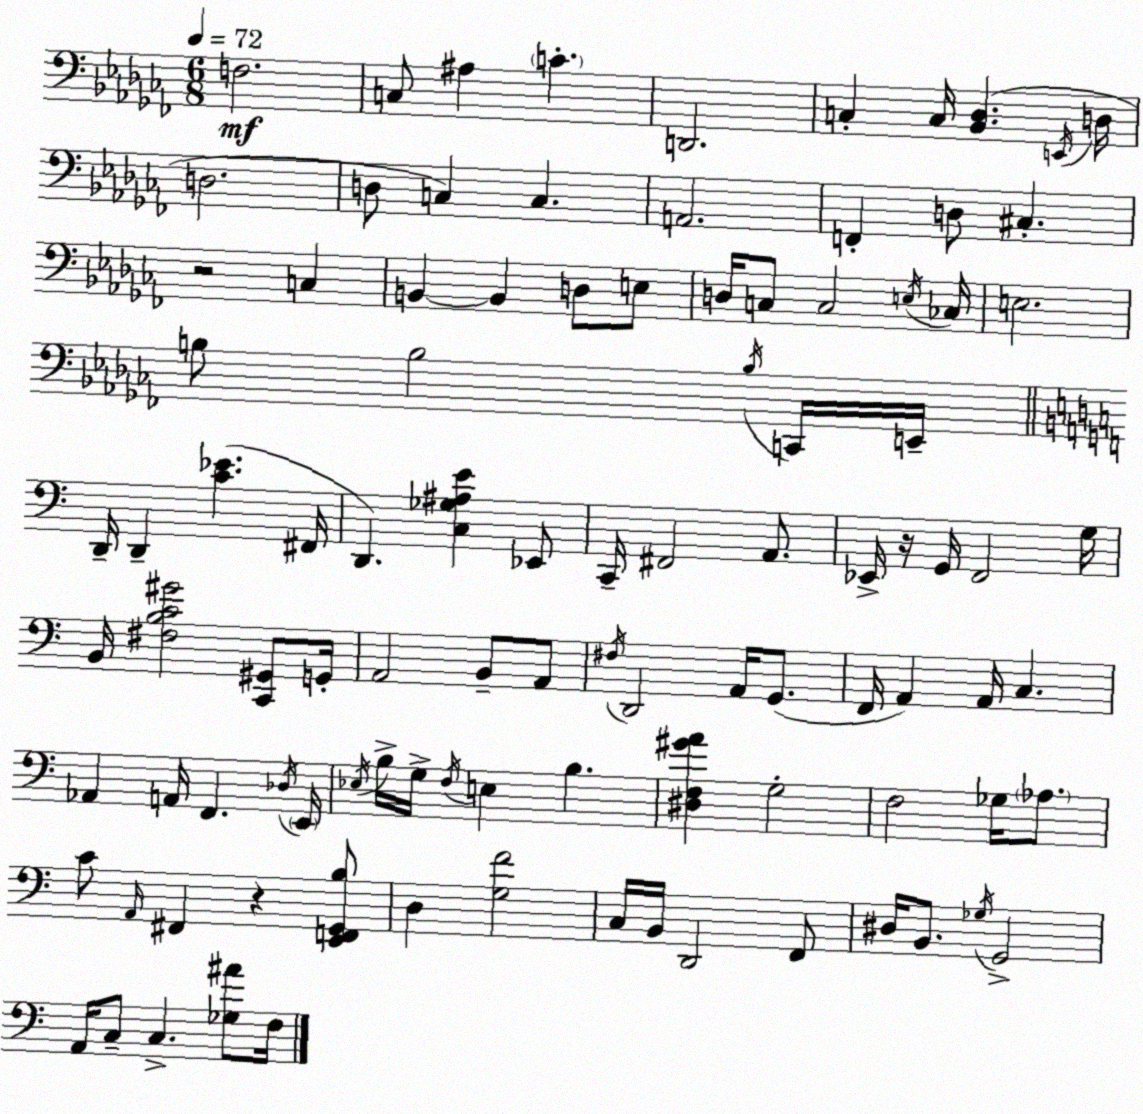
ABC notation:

X:1
T:
M:6/8
L:1/8
Q:1/4=72
K:Abm clef=bass
!mf!=F,6 | =C, ^A,2 .=C3 | =D,,6 | .=C,2 =C,/2 ([B,,D,]3 {/=E,,/2} =D,/2 |
=D,6 | =D, =C,2) =C,3 | =A,,6 | .=F,,2 =D, .^C,3 |
z4 =C,2 | =B,,2- =B,,2 =D, =E, | =D,/2 =C, =C,4 {/=E,/2} _C,/2 | =E,6 |
=B, =B,4 {/=B,/2} =C,,/2 !tenuto!=E,,/2 ||
K:Am clef=bass
!tenuto!D,,/2 !tenuto!D,,2 ([C_E]3 ^F,,/2 | D,,3) [C,_G,^A,E]2 _E,, | !tenuto!C,,/2 ^F,,4 A,,3/2 | !accent!_E,,/2 z/2 G,,/2 F,,4 G,/2 |
B,,/2 [^F,B,C^G]4 [C,,^G,,] .=G,,/2 | A,,4 !tenuto!B,, A,, | {/^F,/2} D,,4 A,,/2 (G,,3/2 | F,,/2 A,,2) A,,/2 C,3 |
_A,,2 =A,,/2 F,,3 {/_D,/2} E,,/2 | {/_E,/2} !accent!B,/2 !accent!G,/2 {/F,/2} =E,2 B,3 | [^D,F,^GA]2 .=G,4 | F,4 _G,/2 _A,3/2 |
C {A,,/2} ^F,,2 z2 [E,,=F,,G,,B,] | D,2 [G,F]4 | C,/2 B,,/2 D,,4 F,, | ^D,/2 B,,3/2 {/_G,/2} !accent!=G,,4 |
A,,/2 !tenuto!C, !accent!C,3 [_G,^A] F,/2 |]